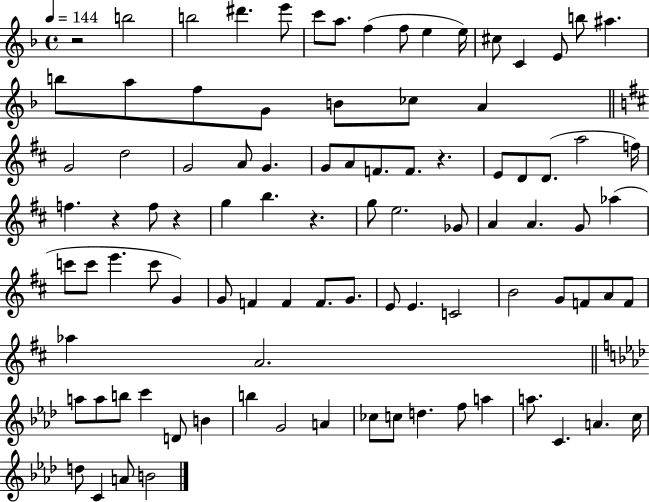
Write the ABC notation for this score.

X:1
T:
M:C
L:1/8
Q:1/4=144
K:F
z4 =b4 | =b4 ^d'3 e' | c' a3/2 (f2 f e2 e/2) | ^c =C2 E =b ^a3 |
=b a f G =B _c A2 ||
K:D
G4 d4 | G4 A G3 | G A =F3/2 =F3/2 z3 | E D (D3/2 a4 =f/2) |
=f3 z2 =f z2 | g2 b3 z3 | g e6 _G | A2 A3 G (_a2 |
=c' =c' e'3 =c' G2) | G =F2 =F2 =F3/2 G3/2 | E E3 =C4 | B4 G =F A =F |
_a2 =A6 ||
K:Ab
=a =a =b c'2 =D =B2 | =b2 G4 =A2 | _c =c =d3 f =a2 | =a3/2 C3 =A3 c/2 |
=d C2 =A =B4 |]